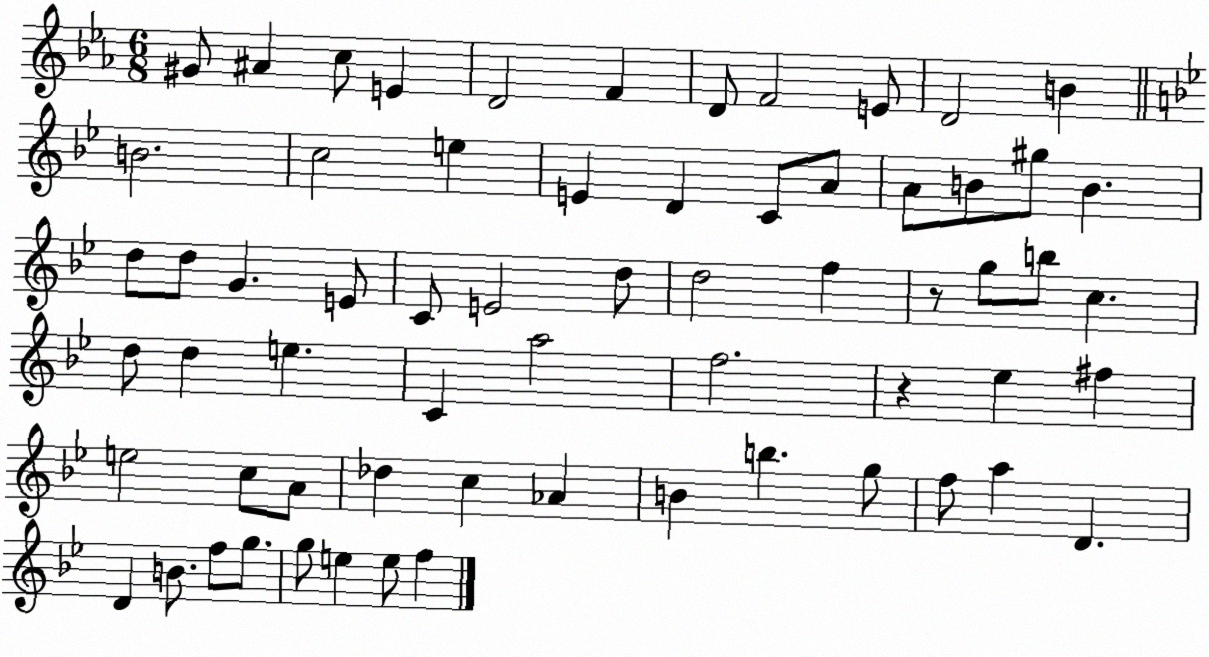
X:1
T:
M:6/8
L:1/8
K:Eb
^G ^A2 c =E2 | D4 F2 | D F4 =E | D4 =B2 ||
K:Bb
=B6 | c4 =e2 | =E2 D2 C A | A =B ^g =B3 |
d d G3 =E | C =E4 d | d4 f2 | z g =b c3 |
d d2 =e3 | C2 a4 | f6 | z2 e2 ^f2 |
=e4 c A | _d2 c2 _A2 | =B2 =b3 g | f a2 D3 |
D2 =B3/2 f g3/2 | g =e2 =e f2 |]